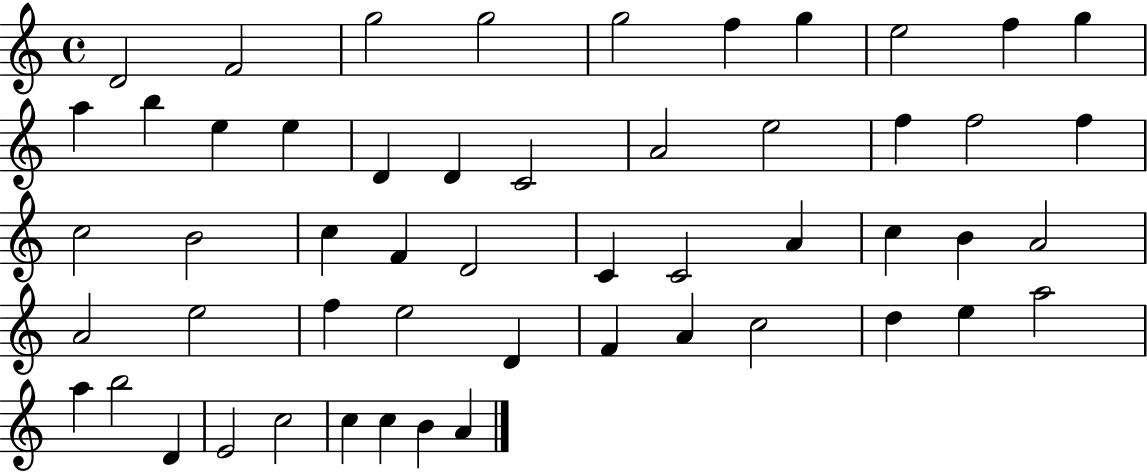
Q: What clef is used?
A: treble